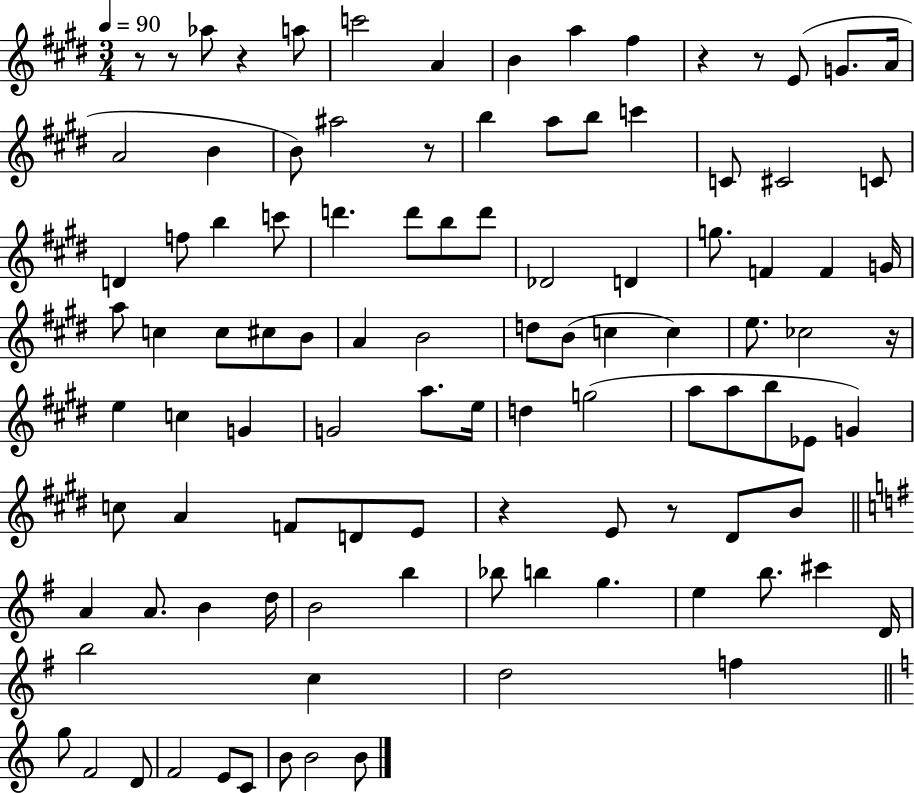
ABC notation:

X:1
T:
M:3/4
L:1/8
Q:1/4=90
K:E
z z _a z2 =a | =c'4 A2 | B2 a2 f2 | z2 z (E =G3/2 A/2 |
A4 B2 | B) ^a4 z | b2 a b =c'2 | =C ^C4 =C |
=D2 =f b2 =c' | =d'3 =d' b =d' | _D4 =D2 | =g3/2 =F2 =F2 =G/2 |
a =c2 =c ^c B | A2 B4 | =d (B =c2 =c2) | e3/2 _c4 z/2 |
e2 =c2 =G2 | =G4 a3/2 e/2 | =d2 (=g4 | a a b _E =G2) |
=c A2 =F =D E | z2 E z D B ||
K:Em
A2 A3/2 B2 d/2 | B4 b2 | _b =b2 g3 | e2 b3/2 ^c'2 D/2 |
b4 c2 | d4 =f2 ||
K:Am
g F4 D | F4 E C | B B4 B |]